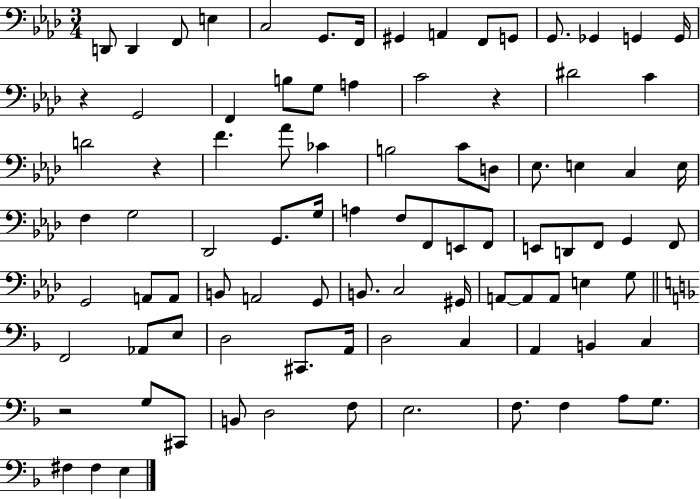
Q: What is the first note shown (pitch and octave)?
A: D2